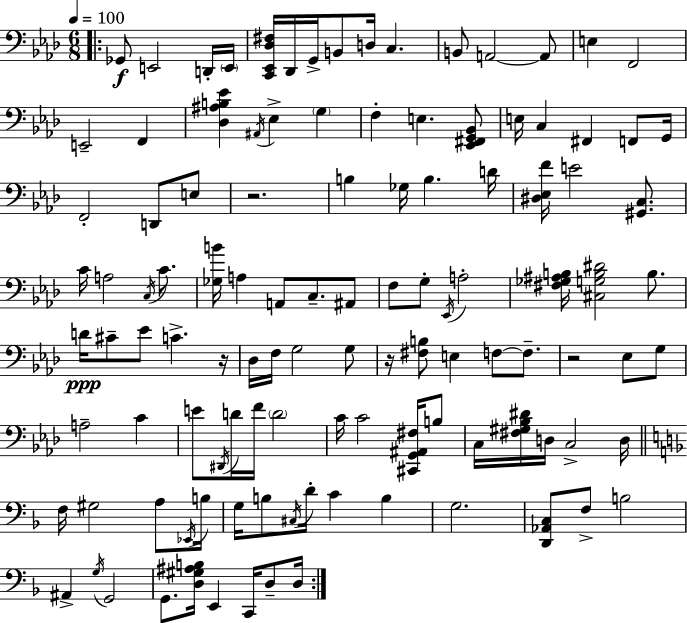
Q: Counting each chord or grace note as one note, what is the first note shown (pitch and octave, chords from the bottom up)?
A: Gb2